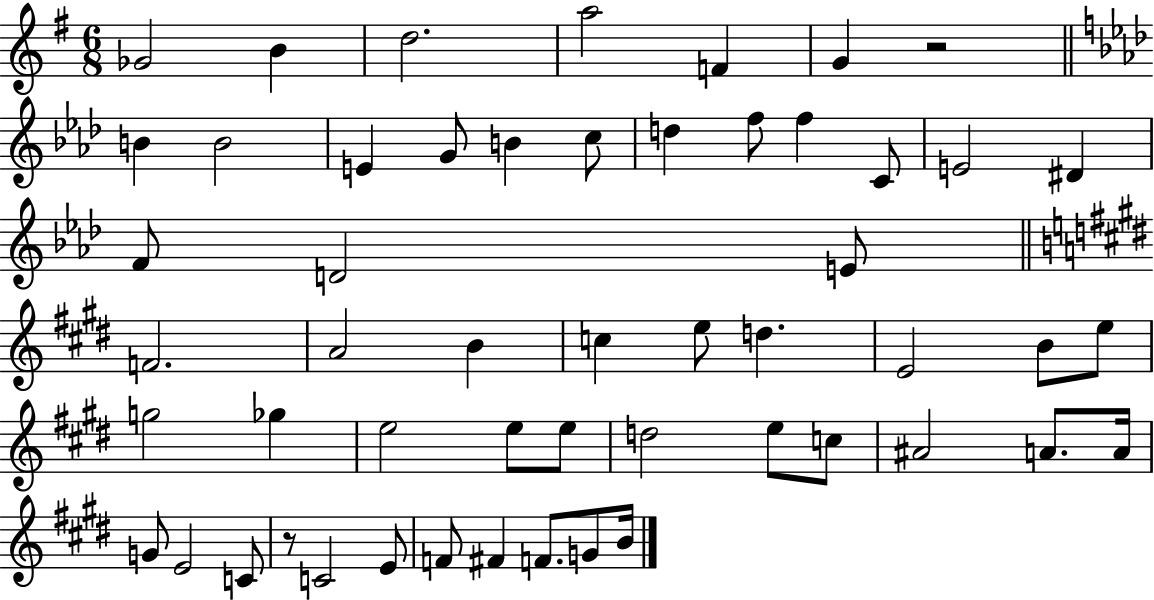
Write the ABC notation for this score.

X:1
T:
M:6/8
L:1/8
K:G
_G4 B2 | d6 | a4 =F2 | G2 z4 ||
K:Fm
=B2 =B4 | =E2 G =B2 c | =d2 f f2 C | =E4 ^D2 |
F =D4 =E ||
K:E
=F6 | A4 B2 | =c2 e =d3 | E4 B e |
=g4 _g2 | e4 e e | =d4 e =c | ^A4 =A3/2 =A/2 |
=G E4 =C | z =C4 E | =F ^F2 =F3/2 =G B/2 |]